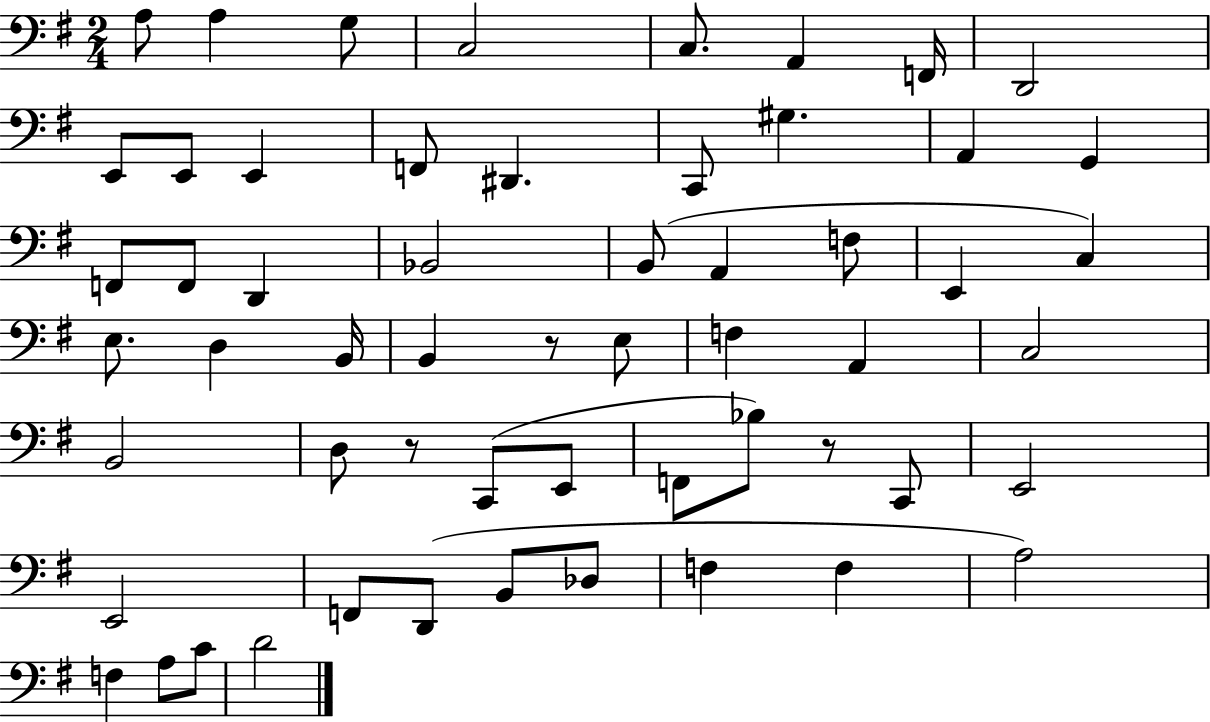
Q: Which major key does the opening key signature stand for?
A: G major